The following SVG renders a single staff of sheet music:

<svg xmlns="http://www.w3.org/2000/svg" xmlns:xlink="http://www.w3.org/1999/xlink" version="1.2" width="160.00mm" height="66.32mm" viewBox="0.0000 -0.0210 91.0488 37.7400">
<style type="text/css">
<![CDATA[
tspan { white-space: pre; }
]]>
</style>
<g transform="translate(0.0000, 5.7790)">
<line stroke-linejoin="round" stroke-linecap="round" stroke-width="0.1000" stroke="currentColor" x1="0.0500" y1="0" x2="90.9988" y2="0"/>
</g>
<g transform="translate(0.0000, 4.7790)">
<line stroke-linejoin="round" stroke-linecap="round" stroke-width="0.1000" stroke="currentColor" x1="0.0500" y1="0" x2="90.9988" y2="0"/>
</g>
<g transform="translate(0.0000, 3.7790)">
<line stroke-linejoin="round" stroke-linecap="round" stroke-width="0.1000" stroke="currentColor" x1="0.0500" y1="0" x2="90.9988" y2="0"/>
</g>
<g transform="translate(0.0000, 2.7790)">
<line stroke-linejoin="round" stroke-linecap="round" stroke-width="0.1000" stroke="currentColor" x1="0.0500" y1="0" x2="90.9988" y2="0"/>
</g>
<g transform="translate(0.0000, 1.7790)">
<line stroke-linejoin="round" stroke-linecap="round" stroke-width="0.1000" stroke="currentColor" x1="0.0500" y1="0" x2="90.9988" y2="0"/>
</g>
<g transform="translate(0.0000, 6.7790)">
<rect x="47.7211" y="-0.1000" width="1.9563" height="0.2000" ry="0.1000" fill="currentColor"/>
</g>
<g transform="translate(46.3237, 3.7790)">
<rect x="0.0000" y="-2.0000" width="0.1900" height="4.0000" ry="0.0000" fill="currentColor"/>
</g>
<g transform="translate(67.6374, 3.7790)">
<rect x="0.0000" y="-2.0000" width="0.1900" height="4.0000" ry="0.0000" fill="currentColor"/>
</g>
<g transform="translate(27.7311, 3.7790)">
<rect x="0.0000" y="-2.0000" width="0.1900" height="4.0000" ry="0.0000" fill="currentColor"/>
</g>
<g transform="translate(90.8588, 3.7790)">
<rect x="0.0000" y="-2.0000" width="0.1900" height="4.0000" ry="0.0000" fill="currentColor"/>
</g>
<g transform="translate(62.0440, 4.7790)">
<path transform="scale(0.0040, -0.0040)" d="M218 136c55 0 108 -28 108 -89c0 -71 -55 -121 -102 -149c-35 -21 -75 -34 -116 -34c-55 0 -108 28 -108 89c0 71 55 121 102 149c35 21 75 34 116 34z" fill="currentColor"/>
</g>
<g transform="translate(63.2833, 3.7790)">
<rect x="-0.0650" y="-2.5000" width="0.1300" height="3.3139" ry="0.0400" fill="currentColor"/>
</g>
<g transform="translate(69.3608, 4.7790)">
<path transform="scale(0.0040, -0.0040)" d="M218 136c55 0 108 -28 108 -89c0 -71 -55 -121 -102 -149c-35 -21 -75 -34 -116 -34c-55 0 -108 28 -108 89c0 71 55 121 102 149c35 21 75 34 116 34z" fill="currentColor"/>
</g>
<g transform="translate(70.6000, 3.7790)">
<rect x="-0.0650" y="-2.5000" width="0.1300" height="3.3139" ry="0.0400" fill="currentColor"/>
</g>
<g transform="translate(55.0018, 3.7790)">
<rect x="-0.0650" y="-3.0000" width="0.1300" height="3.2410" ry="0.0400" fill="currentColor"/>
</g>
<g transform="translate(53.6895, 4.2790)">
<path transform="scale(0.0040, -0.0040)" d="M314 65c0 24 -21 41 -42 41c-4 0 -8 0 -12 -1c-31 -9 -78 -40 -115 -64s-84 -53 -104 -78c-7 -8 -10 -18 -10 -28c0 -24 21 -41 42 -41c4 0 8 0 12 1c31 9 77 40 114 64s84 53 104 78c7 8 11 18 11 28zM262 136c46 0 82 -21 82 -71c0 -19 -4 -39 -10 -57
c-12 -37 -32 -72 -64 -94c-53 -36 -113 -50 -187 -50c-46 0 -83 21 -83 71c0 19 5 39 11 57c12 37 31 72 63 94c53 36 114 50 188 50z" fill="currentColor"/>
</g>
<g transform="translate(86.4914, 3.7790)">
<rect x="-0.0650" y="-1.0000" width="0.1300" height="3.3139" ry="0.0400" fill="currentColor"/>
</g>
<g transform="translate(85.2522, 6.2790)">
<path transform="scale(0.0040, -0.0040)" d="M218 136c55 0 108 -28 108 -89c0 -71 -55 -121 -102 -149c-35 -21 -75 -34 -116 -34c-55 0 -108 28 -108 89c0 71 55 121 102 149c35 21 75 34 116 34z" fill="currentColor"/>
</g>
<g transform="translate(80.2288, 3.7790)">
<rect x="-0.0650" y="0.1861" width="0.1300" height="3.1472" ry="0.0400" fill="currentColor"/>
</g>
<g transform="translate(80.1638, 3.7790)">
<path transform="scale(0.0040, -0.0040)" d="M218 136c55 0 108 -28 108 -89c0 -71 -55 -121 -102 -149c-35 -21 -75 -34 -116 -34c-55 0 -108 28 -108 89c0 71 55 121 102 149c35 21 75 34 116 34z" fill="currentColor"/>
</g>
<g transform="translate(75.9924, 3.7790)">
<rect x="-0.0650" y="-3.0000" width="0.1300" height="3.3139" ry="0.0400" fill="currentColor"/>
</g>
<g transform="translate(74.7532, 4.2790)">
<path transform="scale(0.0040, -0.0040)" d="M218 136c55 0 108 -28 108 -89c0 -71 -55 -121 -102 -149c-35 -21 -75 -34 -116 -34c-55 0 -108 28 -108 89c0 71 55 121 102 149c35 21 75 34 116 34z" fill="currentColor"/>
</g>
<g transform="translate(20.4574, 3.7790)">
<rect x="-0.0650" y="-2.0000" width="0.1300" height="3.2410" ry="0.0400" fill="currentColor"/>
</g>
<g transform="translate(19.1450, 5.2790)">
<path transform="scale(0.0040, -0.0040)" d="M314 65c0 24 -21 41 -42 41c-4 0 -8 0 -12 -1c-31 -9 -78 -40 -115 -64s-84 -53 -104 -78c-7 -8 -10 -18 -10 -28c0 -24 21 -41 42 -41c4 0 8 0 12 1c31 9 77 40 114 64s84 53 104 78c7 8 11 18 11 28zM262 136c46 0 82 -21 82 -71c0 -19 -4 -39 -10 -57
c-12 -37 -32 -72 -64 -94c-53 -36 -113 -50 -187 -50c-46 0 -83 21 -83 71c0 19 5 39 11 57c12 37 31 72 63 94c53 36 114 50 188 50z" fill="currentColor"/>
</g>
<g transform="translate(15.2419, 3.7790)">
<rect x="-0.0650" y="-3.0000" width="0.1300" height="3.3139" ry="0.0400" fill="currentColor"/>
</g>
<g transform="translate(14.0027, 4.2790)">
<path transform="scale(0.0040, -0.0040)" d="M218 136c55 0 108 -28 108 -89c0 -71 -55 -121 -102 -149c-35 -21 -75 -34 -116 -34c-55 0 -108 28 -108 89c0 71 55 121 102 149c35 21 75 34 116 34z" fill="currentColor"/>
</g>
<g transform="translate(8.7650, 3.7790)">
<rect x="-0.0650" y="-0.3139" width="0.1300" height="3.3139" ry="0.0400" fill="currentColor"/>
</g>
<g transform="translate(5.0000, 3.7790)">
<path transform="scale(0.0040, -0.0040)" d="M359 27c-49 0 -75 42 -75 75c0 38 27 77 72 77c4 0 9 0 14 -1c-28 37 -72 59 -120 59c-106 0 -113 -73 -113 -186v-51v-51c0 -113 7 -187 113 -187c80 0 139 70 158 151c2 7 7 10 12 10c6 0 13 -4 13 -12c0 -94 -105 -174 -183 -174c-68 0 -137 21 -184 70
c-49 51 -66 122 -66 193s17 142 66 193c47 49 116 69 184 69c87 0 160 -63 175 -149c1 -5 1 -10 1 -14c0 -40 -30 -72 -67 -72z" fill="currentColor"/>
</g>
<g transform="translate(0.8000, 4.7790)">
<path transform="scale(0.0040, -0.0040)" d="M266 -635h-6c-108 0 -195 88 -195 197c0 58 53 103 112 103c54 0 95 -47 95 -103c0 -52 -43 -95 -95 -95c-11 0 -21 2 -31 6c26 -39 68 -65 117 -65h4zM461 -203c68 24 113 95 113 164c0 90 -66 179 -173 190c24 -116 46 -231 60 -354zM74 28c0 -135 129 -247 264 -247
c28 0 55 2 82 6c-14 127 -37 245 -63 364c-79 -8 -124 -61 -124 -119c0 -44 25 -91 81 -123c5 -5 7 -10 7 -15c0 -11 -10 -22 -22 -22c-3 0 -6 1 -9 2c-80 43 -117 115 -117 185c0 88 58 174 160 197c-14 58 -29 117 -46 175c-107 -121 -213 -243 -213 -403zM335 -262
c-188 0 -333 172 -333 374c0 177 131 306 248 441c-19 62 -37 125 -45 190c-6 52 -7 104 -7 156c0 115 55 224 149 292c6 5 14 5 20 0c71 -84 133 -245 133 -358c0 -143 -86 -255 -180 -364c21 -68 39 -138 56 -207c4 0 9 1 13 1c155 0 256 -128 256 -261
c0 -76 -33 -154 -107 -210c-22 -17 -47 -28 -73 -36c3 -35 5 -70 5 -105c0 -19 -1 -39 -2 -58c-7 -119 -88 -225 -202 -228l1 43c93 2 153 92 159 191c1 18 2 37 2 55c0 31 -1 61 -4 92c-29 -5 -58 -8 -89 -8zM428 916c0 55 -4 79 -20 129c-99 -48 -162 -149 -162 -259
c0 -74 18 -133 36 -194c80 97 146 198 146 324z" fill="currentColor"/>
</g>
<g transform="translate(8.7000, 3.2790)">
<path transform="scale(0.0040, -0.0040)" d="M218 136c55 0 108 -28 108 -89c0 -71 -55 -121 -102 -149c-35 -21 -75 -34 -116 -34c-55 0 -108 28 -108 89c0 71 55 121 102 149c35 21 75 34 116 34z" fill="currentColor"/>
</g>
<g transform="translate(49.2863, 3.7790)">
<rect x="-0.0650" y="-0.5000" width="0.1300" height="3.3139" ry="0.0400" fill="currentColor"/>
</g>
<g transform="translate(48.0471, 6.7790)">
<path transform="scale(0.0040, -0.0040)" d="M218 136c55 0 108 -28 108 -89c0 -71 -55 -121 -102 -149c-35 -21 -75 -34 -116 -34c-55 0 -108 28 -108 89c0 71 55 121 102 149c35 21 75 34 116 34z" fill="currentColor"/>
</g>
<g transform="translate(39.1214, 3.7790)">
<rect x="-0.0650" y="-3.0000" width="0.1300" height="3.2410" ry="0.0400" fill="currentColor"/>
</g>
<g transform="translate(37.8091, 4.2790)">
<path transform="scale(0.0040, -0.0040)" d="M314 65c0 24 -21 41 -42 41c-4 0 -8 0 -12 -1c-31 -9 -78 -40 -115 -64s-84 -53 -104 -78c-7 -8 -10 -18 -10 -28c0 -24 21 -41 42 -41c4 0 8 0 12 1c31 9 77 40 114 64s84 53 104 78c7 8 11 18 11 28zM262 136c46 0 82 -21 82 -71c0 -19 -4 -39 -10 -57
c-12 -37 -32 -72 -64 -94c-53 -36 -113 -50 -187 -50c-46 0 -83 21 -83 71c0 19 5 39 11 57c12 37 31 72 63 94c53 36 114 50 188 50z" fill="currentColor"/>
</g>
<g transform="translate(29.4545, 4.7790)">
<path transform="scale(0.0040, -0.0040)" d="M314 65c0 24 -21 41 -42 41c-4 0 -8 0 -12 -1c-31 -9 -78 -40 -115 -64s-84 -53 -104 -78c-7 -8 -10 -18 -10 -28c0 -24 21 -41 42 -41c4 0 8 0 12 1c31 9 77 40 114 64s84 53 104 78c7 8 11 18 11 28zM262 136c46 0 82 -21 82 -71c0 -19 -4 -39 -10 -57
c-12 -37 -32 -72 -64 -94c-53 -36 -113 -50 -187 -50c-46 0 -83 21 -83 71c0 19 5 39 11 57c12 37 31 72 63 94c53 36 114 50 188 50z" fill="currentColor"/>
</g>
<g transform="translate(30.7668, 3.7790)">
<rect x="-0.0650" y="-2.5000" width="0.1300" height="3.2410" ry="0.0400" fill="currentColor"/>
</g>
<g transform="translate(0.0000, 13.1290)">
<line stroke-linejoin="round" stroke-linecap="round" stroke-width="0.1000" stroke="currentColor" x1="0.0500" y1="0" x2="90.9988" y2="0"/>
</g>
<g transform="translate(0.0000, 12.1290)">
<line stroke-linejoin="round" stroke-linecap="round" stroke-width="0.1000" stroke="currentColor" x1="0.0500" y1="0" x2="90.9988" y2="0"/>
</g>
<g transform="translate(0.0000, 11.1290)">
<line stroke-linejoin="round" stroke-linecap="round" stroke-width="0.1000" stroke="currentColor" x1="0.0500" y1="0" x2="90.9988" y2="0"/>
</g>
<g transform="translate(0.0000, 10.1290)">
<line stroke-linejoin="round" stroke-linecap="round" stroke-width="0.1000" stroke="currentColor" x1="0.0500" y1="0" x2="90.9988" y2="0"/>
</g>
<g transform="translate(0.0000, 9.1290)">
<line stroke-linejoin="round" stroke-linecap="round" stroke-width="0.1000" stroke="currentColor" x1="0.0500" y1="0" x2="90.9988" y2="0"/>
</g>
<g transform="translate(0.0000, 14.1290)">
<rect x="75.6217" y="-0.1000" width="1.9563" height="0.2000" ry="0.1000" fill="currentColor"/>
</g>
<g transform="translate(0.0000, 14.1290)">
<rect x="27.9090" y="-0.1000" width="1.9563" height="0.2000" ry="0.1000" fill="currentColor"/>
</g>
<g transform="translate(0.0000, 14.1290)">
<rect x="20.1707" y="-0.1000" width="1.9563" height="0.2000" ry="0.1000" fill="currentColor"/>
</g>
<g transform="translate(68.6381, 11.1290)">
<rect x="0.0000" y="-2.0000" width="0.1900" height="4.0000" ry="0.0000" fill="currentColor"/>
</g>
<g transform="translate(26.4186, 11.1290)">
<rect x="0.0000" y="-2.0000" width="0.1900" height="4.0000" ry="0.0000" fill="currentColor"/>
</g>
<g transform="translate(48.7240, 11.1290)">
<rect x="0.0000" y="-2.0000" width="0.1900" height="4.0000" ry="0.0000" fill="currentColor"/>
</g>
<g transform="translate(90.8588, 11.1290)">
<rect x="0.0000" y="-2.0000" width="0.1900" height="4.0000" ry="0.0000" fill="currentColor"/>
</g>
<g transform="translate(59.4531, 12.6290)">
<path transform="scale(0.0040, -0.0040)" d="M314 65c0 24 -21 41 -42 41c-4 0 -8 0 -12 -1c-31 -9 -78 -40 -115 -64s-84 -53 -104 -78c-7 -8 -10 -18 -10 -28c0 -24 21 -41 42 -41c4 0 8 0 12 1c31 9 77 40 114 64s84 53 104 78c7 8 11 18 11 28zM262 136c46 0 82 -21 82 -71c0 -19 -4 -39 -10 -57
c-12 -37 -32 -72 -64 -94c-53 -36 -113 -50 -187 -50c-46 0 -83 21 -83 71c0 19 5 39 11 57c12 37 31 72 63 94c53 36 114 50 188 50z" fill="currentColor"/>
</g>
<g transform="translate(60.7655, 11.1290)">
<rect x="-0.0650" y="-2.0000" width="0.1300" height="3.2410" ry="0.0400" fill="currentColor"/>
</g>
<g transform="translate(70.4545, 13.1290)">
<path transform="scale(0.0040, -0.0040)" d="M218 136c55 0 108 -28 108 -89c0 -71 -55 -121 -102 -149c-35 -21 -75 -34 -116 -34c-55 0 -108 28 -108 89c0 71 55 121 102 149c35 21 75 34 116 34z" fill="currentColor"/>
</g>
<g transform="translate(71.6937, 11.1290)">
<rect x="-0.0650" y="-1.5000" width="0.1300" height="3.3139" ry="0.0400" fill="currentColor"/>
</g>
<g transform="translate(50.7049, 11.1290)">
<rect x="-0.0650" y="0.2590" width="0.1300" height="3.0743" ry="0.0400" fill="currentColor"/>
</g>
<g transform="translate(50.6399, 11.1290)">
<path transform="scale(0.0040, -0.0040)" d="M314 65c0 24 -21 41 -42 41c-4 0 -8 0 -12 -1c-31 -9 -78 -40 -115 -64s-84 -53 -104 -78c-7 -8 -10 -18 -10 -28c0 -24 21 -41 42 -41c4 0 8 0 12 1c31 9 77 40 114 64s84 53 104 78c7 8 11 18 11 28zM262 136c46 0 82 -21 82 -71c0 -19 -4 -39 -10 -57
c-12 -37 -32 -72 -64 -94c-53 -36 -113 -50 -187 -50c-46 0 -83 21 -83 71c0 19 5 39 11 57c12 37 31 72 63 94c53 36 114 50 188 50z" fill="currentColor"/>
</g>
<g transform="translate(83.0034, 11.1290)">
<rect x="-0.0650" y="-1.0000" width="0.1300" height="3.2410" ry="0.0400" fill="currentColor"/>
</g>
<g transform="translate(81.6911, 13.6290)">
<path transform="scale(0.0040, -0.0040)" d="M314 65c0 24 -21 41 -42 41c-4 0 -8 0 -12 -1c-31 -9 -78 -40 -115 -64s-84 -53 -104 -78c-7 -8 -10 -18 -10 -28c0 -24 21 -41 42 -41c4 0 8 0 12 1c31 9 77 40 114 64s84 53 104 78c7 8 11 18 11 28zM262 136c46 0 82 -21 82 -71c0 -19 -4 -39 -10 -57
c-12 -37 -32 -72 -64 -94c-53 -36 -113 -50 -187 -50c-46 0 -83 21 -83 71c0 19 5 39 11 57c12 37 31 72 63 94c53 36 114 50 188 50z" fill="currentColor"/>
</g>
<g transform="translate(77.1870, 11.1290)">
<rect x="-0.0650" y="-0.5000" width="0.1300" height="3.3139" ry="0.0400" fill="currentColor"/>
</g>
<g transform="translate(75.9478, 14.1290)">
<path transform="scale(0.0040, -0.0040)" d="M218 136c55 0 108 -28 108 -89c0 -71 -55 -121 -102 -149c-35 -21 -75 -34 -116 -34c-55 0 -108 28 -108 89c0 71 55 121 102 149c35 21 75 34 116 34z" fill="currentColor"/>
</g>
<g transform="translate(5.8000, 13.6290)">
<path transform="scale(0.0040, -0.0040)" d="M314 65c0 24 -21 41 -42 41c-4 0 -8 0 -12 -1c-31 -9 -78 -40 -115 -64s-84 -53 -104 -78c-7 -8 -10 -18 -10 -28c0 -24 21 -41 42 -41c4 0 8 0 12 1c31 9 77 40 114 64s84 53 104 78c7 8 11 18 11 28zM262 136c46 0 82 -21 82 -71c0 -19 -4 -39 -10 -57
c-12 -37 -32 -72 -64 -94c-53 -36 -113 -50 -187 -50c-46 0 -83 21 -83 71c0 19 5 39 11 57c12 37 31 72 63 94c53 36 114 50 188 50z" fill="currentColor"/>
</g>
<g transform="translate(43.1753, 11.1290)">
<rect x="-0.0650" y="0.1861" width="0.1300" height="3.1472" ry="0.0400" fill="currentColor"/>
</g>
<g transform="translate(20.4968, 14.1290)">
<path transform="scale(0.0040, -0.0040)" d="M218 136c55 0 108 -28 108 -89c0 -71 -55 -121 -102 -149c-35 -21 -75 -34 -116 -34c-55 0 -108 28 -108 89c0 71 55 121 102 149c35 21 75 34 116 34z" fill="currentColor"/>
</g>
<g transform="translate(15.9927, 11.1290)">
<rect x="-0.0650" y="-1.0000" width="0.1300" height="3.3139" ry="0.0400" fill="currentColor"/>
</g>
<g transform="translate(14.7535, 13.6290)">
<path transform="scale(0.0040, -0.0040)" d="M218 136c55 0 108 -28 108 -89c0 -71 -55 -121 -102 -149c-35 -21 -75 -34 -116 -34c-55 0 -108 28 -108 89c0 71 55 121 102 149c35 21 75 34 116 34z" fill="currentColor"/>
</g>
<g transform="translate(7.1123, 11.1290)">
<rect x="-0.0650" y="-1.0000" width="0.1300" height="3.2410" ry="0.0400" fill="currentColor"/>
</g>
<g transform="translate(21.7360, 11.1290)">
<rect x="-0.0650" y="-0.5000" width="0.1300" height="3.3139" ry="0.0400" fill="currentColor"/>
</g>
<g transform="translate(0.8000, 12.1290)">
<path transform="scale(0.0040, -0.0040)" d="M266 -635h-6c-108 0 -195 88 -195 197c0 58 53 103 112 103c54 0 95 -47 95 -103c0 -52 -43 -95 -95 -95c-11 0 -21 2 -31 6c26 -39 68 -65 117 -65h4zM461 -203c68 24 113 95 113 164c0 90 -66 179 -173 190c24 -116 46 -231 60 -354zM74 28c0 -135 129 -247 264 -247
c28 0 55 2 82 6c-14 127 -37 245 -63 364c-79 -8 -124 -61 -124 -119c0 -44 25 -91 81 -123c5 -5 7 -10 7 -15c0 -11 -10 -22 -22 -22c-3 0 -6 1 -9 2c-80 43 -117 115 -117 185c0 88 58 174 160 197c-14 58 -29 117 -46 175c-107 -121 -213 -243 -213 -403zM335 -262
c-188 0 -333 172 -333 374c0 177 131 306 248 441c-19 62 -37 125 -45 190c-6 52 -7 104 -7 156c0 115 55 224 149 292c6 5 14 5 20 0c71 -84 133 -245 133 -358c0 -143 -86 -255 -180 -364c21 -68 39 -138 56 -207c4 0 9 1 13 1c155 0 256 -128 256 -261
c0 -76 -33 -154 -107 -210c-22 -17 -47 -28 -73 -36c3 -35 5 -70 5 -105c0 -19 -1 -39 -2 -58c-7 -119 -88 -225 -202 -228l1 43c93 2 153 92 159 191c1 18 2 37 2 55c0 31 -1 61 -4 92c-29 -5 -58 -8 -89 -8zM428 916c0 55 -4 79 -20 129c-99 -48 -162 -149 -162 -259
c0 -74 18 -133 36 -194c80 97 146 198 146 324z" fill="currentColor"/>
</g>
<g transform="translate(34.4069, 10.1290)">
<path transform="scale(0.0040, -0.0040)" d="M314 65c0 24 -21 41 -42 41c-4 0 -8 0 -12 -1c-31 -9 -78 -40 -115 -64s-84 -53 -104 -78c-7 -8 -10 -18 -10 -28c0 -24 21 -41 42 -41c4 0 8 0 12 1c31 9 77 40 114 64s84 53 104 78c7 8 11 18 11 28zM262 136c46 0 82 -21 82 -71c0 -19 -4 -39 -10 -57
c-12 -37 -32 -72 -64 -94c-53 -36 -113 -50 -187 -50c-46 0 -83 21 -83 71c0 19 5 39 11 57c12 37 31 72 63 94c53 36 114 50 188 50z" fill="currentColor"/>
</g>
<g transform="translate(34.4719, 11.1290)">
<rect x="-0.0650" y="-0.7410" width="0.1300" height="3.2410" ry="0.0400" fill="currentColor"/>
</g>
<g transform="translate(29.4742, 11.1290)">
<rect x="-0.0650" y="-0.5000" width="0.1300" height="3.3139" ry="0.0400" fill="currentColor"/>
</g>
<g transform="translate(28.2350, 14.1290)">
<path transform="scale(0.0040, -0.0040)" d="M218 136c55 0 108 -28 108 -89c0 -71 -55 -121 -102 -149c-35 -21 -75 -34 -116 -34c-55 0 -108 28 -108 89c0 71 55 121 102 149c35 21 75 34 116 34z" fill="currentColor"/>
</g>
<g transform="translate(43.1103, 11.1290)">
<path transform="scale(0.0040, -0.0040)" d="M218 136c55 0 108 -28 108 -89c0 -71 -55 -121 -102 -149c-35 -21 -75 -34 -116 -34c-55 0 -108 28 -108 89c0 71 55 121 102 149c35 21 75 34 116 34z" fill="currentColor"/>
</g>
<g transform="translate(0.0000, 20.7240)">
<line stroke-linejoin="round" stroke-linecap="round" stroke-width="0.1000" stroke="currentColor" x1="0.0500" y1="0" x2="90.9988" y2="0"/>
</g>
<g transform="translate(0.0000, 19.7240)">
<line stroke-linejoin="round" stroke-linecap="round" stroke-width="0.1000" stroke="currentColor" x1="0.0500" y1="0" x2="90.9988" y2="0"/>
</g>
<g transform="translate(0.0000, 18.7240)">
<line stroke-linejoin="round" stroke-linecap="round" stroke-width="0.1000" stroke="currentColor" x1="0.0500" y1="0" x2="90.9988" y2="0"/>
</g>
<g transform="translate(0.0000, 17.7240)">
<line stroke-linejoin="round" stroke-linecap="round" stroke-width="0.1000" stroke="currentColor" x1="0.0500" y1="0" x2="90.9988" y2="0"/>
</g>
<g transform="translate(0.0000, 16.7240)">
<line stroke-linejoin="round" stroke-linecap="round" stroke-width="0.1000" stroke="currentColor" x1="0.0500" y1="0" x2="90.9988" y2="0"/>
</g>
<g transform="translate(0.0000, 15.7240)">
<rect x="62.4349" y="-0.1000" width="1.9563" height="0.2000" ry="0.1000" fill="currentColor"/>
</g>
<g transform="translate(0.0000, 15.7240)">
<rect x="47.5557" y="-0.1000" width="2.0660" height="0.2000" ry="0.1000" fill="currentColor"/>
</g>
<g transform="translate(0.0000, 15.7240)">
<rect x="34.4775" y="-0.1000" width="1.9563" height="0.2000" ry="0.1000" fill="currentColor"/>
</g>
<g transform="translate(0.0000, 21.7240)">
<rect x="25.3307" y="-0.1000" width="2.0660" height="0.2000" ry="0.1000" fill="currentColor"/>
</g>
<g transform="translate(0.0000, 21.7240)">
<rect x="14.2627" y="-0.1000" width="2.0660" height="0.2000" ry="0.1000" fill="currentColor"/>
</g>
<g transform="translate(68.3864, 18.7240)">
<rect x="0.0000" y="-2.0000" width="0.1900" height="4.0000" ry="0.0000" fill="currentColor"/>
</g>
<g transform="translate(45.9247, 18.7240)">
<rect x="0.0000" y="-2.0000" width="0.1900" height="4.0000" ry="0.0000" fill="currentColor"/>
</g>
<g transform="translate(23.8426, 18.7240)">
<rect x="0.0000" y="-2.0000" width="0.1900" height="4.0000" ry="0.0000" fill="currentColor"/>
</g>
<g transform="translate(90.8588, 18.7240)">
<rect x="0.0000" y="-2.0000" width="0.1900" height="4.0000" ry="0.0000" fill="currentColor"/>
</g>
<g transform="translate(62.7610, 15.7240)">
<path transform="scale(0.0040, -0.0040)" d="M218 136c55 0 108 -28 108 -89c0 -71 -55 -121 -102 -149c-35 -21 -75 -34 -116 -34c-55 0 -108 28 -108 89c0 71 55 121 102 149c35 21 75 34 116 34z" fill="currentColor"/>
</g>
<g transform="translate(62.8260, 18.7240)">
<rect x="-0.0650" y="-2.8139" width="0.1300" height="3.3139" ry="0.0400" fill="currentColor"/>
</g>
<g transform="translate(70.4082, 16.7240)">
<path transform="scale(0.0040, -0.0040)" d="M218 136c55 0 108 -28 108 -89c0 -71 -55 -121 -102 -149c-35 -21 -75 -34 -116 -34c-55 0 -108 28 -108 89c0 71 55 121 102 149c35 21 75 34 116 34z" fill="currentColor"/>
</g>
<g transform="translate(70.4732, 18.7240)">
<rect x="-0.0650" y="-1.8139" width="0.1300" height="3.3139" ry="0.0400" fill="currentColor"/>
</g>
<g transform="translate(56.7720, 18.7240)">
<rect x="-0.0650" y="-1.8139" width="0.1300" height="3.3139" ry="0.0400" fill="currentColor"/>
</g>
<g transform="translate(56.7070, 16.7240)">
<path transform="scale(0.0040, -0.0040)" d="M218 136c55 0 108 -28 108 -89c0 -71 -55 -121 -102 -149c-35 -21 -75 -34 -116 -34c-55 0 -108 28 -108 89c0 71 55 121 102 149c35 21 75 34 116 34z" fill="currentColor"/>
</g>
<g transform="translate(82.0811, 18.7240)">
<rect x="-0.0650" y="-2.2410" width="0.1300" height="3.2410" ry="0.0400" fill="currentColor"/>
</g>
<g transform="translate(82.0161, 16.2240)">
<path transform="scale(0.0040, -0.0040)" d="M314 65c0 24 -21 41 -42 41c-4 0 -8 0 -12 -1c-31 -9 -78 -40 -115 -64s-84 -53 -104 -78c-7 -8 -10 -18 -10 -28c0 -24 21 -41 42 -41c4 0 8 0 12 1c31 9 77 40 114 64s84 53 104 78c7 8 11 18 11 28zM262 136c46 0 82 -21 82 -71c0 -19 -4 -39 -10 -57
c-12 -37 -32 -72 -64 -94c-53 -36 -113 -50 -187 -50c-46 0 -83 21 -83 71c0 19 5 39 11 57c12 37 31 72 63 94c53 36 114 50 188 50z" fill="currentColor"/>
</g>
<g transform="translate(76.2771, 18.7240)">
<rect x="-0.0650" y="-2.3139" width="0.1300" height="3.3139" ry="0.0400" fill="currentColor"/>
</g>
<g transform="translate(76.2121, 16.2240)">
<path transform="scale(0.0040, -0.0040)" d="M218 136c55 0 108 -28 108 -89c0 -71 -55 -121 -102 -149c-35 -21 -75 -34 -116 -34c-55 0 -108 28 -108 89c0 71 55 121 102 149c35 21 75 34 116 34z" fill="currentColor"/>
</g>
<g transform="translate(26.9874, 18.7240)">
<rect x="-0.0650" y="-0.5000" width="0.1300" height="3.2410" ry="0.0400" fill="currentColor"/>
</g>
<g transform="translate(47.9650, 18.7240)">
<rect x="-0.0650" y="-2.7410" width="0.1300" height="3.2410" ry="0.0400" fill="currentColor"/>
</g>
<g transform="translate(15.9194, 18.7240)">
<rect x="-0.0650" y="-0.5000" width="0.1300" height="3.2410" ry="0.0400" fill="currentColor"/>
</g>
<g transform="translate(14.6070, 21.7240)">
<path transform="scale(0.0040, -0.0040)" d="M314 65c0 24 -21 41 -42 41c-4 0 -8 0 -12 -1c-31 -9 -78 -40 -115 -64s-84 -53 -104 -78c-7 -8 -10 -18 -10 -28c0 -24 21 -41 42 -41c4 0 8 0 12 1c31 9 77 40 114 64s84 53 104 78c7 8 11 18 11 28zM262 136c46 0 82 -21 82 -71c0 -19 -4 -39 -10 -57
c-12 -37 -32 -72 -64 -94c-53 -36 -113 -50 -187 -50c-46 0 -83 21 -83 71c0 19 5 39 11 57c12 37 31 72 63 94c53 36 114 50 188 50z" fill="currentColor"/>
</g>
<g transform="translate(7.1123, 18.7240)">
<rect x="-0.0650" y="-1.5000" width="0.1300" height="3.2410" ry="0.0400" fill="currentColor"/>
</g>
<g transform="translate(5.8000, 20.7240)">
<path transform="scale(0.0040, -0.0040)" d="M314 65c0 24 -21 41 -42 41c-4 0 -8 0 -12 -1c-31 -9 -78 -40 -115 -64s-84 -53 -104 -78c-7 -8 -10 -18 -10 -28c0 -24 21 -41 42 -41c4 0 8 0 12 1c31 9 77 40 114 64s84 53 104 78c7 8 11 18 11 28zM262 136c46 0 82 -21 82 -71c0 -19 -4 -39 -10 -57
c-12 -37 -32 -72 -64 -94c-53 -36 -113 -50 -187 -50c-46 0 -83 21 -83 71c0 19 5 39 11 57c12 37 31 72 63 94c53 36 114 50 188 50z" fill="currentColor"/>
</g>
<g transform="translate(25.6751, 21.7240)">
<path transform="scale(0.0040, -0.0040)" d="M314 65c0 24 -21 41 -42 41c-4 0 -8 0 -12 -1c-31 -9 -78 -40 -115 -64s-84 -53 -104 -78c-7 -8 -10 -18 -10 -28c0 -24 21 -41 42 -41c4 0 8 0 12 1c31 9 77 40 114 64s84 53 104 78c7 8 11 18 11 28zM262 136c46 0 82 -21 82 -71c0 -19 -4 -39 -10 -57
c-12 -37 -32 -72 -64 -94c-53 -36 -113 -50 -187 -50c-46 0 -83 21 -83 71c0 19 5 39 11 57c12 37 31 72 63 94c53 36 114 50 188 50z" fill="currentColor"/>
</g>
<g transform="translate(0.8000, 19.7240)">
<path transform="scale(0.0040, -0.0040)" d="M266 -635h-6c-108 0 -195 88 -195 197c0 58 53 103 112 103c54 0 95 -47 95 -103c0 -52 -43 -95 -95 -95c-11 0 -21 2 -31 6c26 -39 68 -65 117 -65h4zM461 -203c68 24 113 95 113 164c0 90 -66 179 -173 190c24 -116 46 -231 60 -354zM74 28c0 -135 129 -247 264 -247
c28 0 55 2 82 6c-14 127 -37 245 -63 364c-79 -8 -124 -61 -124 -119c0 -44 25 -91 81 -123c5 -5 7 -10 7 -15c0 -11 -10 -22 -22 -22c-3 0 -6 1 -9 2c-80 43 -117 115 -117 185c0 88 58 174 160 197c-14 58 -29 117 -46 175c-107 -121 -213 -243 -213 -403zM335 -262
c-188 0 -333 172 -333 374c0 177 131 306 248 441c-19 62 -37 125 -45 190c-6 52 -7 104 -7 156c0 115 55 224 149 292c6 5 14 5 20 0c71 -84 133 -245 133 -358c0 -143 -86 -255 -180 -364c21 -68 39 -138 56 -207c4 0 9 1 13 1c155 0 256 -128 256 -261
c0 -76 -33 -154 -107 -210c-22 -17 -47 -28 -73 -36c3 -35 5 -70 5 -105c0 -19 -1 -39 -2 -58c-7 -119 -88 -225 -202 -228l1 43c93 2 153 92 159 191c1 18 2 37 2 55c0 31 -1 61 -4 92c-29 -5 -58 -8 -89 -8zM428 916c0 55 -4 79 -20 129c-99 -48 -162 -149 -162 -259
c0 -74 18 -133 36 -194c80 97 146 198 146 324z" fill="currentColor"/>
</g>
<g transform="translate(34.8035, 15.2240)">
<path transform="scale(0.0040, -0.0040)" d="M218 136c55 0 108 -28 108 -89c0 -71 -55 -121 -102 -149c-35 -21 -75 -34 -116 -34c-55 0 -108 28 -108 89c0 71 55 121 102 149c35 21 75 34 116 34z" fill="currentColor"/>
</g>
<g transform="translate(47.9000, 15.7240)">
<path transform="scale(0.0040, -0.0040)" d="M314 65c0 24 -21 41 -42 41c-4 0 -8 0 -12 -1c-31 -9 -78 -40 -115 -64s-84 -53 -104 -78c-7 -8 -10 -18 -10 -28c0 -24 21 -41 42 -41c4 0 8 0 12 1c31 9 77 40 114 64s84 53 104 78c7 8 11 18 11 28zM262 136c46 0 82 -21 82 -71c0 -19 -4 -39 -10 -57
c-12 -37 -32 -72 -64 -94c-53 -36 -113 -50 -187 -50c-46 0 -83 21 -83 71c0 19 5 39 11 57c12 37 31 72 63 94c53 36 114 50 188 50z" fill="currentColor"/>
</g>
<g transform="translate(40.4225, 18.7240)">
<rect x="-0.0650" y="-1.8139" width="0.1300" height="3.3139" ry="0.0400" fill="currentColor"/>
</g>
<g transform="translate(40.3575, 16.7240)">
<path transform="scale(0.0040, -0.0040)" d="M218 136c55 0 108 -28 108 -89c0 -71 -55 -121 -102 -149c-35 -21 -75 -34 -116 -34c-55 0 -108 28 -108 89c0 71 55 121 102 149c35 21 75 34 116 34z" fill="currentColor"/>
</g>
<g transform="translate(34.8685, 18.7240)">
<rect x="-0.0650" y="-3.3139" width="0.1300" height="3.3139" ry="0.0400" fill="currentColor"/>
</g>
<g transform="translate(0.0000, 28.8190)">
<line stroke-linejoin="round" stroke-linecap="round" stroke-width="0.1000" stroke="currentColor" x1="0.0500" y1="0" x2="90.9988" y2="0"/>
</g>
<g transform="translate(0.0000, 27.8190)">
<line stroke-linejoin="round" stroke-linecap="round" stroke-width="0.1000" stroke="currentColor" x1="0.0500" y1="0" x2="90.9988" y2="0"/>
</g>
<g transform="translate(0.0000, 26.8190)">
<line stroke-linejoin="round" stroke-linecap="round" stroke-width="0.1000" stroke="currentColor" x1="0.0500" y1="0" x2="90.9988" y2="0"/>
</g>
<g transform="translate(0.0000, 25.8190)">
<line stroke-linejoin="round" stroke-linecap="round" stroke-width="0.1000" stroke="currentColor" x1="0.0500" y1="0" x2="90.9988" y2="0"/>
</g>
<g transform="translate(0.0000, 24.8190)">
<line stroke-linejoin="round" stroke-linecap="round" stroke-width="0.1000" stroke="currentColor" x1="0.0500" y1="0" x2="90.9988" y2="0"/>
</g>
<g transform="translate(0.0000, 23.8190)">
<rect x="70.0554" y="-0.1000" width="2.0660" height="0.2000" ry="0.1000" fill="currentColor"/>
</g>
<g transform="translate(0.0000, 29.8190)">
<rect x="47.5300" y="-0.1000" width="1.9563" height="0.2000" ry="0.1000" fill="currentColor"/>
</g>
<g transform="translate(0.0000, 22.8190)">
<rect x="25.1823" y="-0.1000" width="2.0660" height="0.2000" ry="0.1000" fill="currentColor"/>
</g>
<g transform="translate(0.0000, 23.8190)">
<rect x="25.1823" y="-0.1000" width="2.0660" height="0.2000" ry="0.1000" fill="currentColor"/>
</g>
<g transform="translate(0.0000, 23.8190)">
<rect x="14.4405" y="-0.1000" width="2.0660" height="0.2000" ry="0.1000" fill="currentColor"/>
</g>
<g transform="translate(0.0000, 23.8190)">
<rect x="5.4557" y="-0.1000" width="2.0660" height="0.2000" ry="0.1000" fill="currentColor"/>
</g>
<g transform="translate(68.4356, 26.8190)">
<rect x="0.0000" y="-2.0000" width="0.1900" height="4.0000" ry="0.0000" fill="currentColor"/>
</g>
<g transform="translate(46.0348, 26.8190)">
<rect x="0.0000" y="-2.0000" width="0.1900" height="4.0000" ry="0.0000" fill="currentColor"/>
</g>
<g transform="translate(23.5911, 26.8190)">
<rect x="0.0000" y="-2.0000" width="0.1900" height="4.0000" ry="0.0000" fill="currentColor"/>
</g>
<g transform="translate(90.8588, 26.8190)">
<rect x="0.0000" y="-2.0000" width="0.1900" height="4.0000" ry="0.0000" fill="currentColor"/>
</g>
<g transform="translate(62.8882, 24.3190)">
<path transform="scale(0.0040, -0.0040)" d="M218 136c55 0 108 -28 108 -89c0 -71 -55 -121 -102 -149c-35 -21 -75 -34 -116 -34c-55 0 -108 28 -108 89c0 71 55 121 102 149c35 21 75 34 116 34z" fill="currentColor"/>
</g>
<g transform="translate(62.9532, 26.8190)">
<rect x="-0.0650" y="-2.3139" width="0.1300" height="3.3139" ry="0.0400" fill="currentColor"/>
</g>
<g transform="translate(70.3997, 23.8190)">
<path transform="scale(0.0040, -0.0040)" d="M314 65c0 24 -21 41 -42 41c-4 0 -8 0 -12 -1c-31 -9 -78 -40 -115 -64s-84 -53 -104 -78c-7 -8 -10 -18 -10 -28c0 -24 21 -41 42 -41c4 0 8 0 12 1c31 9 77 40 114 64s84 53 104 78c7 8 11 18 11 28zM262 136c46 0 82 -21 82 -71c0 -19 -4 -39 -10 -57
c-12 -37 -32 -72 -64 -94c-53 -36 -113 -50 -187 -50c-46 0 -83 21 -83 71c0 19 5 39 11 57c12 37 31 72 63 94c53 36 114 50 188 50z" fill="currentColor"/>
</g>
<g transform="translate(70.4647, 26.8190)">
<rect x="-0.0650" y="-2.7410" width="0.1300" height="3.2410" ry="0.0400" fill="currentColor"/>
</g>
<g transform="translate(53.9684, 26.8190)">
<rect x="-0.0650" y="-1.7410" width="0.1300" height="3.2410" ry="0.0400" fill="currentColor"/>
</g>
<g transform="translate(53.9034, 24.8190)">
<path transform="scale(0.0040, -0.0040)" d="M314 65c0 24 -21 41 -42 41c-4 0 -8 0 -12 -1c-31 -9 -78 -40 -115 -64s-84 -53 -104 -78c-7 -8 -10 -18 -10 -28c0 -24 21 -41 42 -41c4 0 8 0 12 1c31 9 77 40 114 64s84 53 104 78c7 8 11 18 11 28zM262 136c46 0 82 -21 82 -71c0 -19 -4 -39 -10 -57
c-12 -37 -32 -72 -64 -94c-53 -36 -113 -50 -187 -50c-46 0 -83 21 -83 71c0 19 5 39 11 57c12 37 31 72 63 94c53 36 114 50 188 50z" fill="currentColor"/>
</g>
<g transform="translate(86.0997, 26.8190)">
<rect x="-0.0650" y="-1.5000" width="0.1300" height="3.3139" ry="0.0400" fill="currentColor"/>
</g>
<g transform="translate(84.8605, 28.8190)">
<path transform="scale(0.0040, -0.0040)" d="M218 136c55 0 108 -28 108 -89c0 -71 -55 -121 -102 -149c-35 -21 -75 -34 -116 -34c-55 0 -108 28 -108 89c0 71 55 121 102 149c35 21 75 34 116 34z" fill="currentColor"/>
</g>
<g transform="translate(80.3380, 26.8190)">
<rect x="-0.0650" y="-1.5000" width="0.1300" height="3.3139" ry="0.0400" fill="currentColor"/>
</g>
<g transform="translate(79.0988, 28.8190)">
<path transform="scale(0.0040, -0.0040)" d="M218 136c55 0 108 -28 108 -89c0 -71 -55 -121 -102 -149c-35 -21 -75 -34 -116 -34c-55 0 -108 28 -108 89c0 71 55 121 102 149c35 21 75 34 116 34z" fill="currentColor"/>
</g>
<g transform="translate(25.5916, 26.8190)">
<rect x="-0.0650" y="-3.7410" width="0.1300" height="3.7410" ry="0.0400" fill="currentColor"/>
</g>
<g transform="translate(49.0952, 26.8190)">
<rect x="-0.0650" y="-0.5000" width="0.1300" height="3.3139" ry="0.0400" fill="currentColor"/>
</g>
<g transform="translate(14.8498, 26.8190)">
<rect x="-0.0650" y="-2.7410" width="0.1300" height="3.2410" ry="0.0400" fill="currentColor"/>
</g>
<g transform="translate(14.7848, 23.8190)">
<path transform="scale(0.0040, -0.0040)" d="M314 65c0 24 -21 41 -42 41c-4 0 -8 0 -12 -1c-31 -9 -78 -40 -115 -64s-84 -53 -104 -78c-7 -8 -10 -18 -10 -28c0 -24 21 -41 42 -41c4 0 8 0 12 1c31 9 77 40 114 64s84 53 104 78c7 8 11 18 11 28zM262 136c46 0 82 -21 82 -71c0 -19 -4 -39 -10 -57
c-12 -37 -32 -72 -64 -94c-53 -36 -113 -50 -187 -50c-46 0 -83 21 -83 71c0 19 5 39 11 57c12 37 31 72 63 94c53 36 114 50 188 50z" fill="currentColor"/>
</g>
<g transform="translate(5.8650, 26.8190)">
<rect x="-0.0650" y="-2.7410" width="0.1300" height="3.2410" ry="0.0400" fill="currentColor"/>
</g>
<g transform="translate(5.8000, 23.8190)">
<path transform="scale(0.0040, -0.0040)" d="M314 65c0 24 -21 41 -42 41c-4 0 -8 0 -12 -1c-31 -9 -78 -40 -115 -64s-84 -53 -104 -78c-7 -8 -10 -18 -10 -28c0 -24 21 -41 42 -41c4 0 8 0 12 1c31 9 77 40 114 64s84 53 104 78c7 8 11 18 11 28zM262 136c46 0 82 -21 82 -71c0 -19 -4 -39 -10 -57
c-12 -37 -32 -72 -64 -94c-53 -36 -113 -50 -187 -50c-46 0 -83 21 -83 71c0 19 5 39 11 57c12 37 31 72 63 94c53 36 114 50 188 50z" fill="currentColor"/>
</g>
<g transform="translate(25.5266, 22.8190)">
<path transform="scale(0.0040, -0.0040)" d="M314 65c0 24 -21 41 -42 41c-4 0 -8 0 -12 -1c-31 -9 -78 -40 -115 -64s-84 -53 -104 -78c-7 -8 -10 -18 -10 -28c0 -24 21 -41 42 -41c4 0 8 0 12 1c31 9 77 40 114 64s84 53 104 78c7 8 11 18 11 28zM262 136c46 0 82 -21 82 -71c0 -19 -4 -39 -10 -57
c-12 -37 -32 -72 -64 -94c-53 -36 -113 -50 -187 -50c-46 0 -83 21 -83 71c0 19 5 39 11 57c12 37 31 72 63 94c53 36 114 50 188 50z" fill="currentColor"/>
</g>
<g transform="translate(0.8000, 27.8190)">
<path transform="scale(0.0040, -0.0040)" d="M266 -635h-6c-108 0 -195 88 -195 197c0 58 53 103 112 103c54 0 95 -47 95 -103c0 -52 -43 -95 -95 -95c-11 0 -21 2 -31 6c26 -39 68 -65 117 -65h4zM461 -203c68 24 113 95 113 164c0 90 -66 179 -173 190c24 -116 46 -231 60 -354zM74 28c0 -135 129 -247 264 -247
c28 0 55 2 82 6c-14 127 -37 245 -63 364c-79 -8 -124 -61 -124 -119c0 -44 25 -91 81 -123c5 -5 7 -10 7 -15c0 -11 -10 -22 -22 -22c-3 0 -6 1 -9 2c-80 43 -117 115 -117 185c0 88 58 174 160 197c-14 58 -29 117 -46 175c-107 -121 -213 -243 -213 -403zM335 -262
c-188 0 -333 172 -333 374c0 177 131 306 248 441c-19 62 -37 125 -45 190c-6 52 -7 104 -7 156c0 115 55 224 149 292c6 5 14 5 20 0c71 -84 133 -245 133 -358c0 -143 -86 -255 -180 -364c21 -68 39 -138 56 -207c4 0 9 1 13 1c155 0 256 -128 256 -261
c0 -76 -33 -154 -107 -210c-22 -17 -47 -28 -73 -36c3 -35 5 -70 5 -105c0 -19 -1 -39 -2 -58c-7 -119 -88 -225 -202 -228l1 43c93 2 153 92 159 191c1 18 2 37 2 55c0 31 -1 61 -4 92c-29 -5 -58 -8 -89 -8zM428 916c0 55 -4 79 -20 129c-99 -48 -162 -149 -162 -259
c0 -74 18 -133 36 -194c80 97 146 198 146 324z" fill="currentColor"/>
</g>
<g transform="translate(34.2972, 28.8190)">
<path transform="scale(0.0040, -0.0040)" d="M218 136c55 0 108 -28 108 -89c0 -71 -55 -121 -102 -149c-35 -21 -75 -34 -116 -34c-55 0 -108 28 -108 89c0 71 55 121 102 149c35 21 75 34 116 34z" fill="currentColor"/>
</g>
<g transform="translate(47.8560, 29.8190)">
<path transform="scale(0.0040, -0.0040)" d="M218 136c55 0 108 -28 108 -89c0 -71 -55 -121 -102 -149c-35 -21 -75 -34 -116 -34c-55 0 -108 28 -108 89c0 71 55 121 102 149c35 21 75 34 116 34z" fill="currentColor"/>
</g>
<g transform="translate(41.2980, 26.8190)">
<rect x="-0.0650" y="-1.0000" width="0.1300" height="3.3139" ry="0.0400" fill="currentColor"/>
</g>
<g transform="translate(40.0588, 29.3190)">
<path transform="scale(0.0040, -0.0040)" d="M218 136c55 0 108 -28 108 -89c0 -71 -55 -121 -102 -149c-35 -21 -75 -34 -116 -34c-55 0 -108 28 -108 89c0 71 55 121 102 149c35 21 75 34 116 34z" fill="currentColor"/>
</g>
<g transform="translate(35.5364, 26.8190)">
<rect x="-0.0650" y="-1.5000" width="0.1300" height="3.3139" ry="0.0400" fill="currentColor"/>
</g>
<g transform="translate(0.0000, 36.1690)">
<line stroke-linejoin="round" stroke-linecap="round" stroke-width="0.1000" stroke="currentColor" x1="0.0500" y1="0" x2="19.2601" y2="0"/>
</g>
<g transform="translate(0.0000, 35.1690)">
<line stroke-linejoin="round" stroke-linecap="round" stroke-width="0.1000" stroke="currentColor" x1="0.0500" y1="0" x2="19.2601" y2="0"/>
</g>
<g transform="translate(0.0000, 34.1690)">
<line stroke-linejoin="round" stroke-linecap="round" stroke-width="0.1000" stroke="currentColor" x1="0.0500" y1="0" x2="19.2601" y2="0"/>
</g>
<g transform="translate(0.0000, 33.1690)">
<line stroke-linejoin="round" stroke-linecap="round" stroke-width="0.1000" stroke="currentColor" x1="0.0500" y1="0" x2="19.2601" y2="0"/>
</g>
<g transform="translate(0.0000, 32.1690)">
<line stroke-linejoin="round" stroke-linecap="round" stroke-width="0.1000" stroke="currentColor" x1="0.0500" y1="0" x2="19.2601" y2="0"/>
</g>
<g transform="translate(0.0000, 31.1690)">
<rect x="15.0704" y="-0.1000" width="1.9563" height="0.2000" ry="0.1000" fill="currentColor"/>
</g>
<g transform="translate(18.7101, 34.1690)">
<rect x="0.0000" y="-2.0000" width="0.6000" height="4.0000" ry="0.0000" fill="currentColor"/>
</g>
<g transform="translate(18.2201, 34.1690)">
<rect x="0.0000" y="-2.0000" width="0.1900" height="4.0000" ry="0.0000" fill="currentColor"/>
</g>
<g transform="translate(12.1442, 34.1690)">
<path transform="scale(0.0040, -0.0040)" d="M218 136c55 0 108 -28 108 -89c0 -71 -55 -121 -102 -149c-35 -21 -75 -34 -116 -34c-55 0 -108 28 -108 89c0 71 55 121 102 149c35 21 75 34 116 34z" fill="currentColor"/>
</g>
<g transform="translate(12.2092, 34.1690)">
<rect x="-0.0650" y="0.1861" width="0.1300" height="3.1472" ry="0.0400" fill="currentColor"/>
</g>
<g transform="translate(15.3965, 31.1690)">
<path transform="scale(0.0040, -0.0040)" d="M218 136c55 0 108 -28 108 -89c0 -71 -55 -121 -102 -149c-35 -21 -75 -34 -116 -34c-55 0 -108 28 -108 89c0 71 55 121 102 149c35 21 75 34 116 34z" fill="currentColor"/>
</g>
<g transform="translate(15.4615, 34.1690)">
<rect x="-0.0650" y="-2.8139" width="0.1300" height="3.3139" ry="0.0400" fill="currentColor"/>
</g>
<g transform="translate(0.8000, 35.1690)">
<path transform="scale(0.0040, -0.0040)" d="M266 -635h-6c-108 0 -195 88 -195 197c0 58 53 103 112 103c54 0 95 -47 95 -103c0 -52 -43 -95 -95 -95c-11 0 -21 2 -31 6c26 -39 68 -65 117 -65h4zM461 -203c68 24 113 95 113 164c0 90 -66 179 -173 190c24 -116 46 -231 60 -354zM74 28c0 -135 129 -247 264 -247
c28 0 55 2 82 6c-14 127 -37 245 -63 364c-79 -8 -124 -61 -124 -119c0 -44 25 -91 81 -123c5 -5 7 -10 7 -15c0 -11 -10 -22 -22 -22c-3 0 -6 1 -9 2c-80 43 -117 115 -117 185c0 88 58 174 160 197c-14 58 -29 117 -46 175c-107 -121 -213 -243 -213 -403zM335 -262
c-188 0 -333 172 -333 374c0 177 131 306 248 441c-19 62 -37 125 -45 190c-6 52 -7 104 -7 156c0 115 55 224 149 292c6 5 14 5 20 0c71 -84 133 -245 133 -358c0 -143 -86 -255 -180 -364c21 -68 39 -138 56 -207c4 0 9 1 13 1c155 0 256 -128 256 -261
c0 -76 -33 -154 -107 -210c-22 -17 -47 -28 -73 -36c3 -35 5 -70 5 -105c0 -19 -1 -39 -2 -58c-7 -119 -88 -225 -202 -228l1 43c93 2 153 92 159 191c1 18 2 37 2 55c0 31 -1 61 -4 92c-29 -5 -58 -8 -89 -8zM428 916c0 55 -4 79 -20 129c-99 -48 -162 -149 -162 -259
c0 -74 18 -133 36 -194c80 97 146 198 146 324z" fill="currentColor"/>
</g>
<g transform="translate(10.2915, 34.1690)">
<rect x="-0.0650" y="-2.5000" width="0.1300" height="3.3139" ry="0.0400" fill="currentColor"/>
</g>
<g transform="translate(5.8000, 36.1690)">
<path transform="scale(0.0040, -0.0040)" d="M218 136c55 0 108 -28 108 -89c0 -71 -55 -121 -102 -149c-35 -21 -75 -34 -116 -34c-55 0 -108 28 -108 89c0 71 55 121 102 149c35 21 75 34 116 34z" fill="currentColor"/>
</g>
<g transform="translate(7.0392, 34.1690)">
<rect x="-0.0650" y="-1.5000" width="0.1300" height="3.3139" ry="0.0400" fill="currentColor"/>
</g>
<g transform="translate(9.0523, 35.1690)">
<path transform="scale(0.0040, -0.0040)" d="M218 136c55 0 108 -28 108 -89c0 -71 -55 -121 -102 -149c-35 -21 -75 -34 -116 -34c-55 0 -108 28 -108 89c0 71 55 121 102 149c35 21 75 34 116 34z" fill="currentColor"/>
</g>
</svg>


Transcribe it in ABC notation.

X:1
T:
M:C
L:1/8
K:C
c2 A2 F4 | G4 A4 | C2 A4 G2 | G2 A2 B2 D2 |
D4 D2 C2 | C2 d4 B2 | B4 F4 | E2 C2 D4 |
E4 C4 | C4 b2 f2 | a4 f2 a2 | f2 g2 g4 |
a4 a4 | c'4 E2 D2 | C2 f4 g2 | a4 E2 E2 |
E2 G2 B2 a2 |]